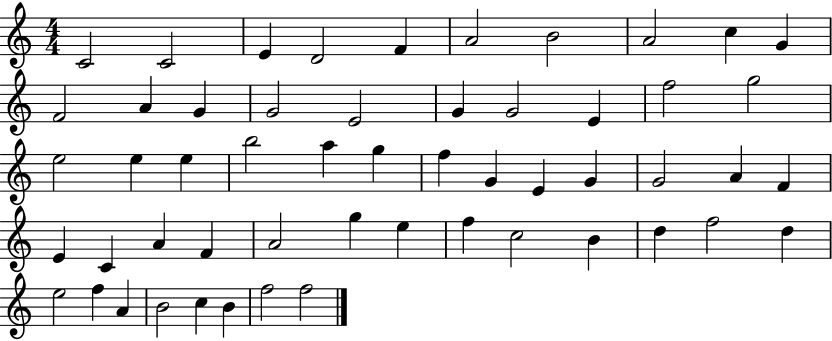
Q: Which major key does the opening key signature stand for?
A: C major